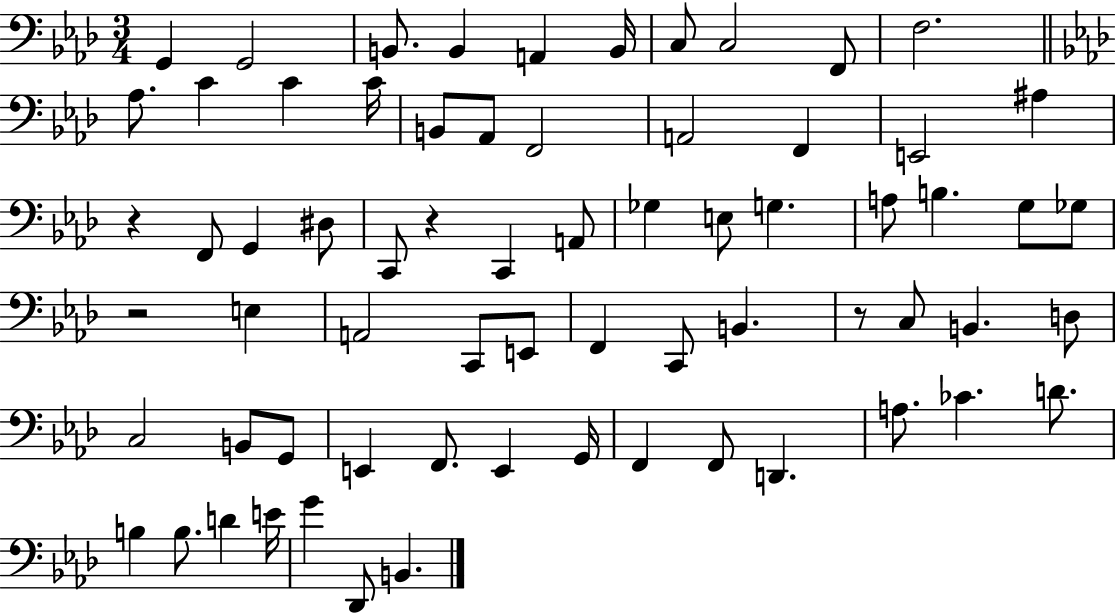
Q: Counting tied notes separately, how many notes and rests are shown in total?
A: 68